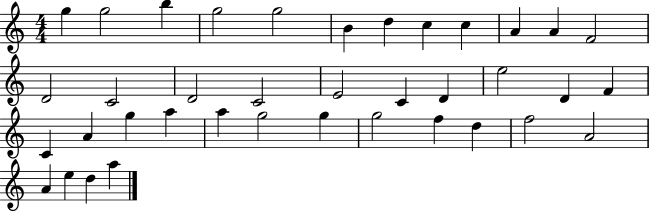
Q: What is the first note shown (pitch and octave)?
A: G5